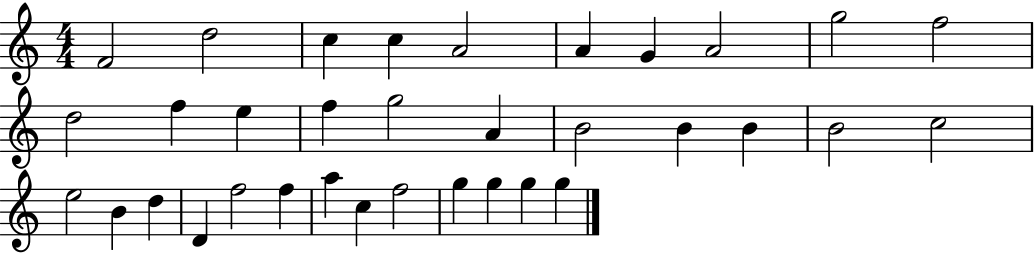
X:1
T:
M:4/4
L:1/8
K:C
F4 d4 | c2 c2 A4 | A2 G2 A4 | g4 f4 |
d4 f2 e2 | f2 g4 A2 | B4 B2 B2 | B4 c4 |
e4 B2 d2 | D2 f4 f2 | a2 c2 f4 | g2 g2 g2 g2 |]